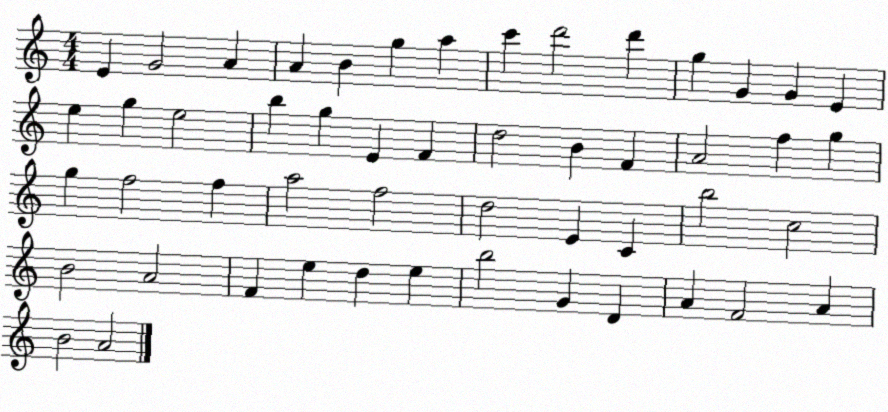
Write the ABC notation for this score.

X:1
T:
M:4/4
L:1/8
K:C
E2 G4 A2 | A2 B2 g2 a2 | c'2 d'4 d'2 | g2 G2 G2 E2 |
e2 g2 e4 | b2 g2 E2 F2 | d4 B2 F2 | A4 f2 g2 |
g2 f4 f2 | a4 f4 | d4 E2 C2 | b4 c4 |
B4 A4 | F2 e2 d2 e2 | b4 G2 D2 | A2 F4 A2 |
B4 A4 |]